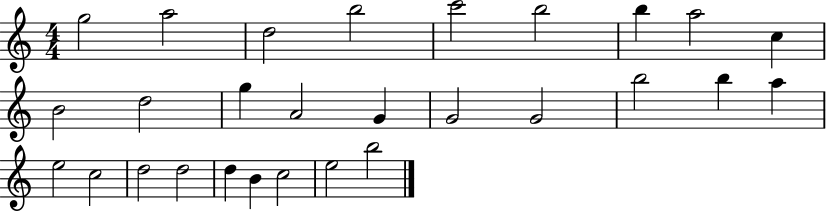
{
  \clef treble
  \numericTimeSignature
  \time 4/4
  \key c \major
  g''2 a''2 | d''2 b''2 | c'''2 b''2 | b''4 a''2 c''4 | \break b'2 d''2 | g''4 a'2 g'4 | g'2 g'2 | b''2 b''4 a''4 | \break e''2 c''2 | d''2 d''2 | d''4 b'4 c''2 | e''2 b''2 | \break \bar "|."
}